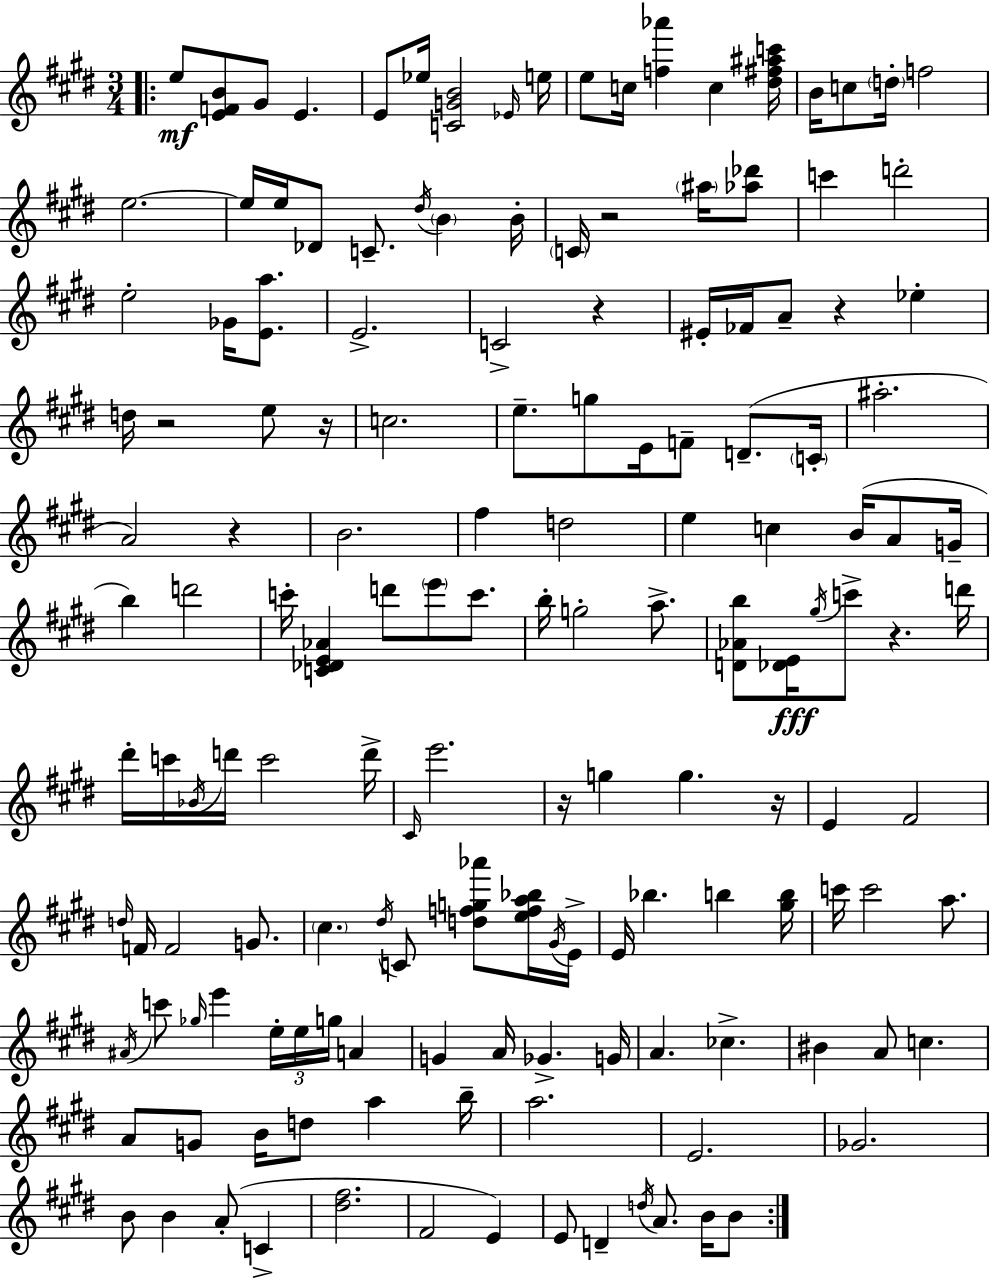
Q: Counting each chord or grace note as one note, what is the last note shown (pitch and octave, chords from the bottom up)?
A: B4